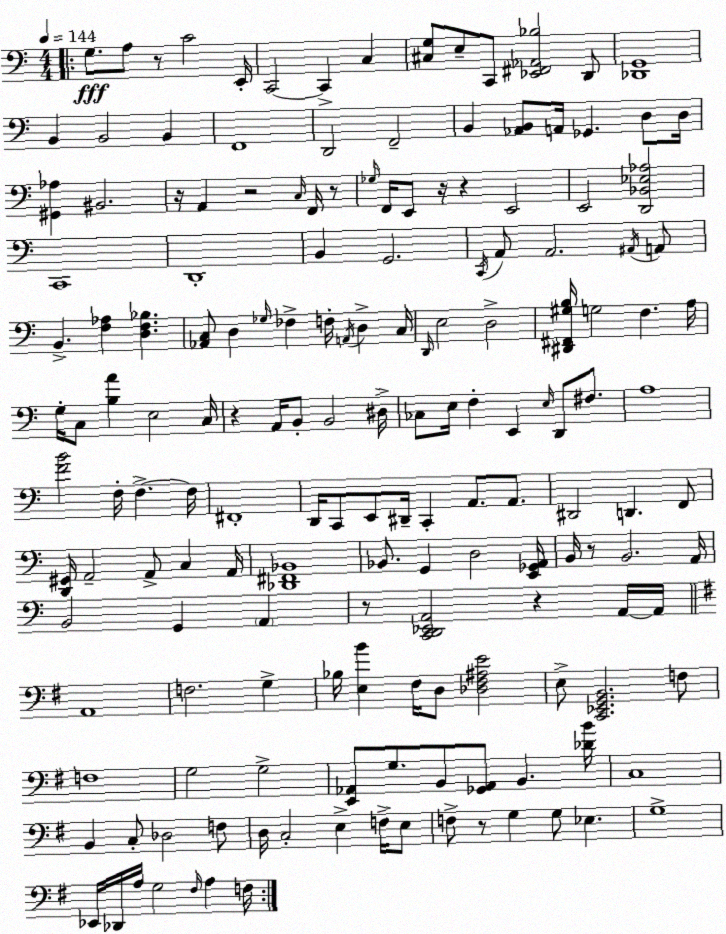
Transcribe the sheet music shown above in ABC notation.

X:1
T:
M:4/4
L:1/8
Q:1/4=144
K:Am clef=bass
|: !fff!G,3/2 A, z C4 .E,,/2 | C,,4- !accent!C,,2 C,2 | [^C,G,] !tenuto!E, =C,, [_E,,^F,,_A,,_B,]4 D,, | [_D,,G,,]8 |
B,,2 B,,4 B,,2 | F,,8 | D,,4 !tenuto!F,,4 | B,,2 [_A,,B,,] =A,,/2 _G,,3 D, D,/2 |
[^G,,_A,]2 ^B,,6 | z/2 A,,2 z4 {C,/2} F,,/2 z | {_G,/2} F,,/2 E,, z/2 z2 E,,4 | E,,4 [D,,_B,,_E,_A,]4 |
C,,8 | .D,,8 | B,,2 G,,6 | {/C,,/2} A,, A,,6 {/^A,,/2} =A,, |
!accent!B,,3 [F,_A,]2 [D,F,_B,]3 | [_A,,C,] D,2 {_G,/2} !accent!_F,2 .=F,/2 {/=A,,/2} !accent!D,2 C,/2 | {D,,/2} E,4 !accent!D,4 | [^D,,^F,,^G,B,]/2 =G,4 =F,3 A,/2 |
.G,/2 C, [B,A]2 E,4 C,/2 | z2 A,,/2 .B,, B,,4 !accent!^D,/2 | _C, E,/2 .F,2 E,,2 {E,/2} D,, ^F,3/2 | A,8 |
[FB]4 .F,/2 !accent!F,3- F,/2 | .^F,,8 | D,,/2 C,, E,, !tenuto!^D,,/2 .C,,2 A,,3/2 A,,3/2 | ^D,,4 =D,,3 F,, |
[D,,^G,,]/2 !tenuto!A,,4 !accent!A,, C,2 A,,/2 | [_D,,^F,,_B,,]8 | _B,,3/2 G,,2 D,4 [E,,_G,,A,,]/2 | B,,/2 z B,,6 A,,/2 |
B,,4 G,,2 A,,2 | z [C,,D,,_E,,A,,]4 z2 A,,/2- A,,/2 ||
K:G clef=bass
A,,8 | =F,6 !accent!G,2 | _B,/2 [E,=B]2 F,/2 D, [_D,F,^A,E]4 | !accent!E, [C,,_E,,G,,B,,]6 =F, |
=F,8 | G,4 !accent!G,4 | [E,,_A,,] G,3/2 B,, [_G,,_A,,] B,,3 [_DB]/2 | C,8 |
B,,2 .C, _D,4 =F, | D,/2 .C,4 !accent!E,2 !accent!=F,/2 E, | !accent!=F, z G,2 G, _E,3 | !accent!G,8 |
_E,,/2 _D,,/2 A,/2 G,4 {F,/2} A,2 =F,/2 :|